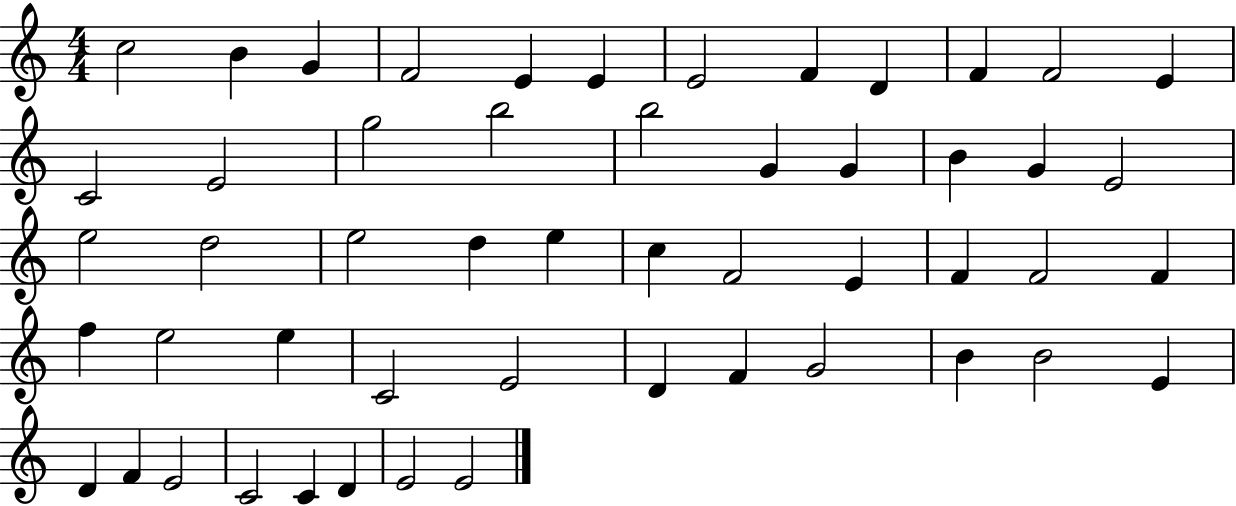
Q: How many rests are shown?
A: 0